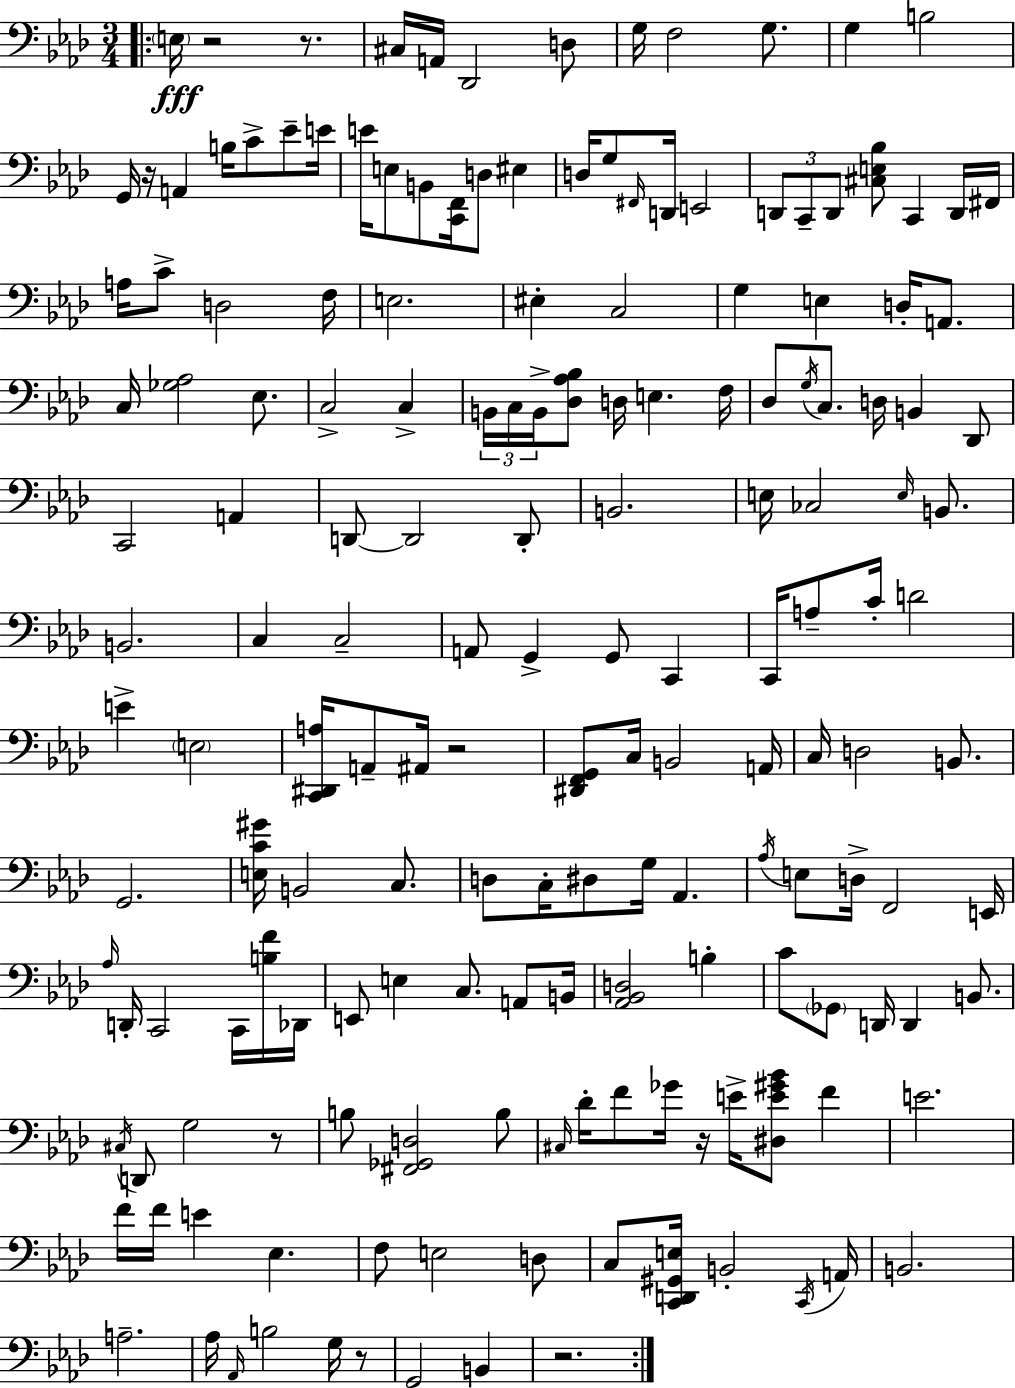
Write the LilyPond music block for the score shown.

{
  \clef bass
  \numericTimeSignature
  \time 3/4
  \key aes \major
  \repeat volta 2 { \bar ".|:" \parenthesize e16\fff r2 r8. | cis16 a,16 des,2 d8 | g16 f2 g8. | g4 b2 | \break g,16 r16 a,4 b16 c'8-> ees'8-- e'16 | e'16 e8 b,8 <c, f,>16 d8 eis4 | d16 g8 \grace { fis,16 } d,16 e,2 | \tuplet 3/2 { d,8 c,8-- d,8 } <cis e bes>8 c,4 d,16 fis,16 | \break a16 c'8-> d2 f16 | e2. | eis4-. c2 | g4 e4 d16-. a,8. | \break c16 <ges aes>2 ees8. | c2-> c4-> | \tuplet 3/2 { b,16 c16 b,16-> } <des aes bes>8 d16 e4. f16 | des8 \acciaccatura { g16 } c8. d16 b,4 des,8 | \break c,2 a,4 | d,8~ d,2 d,8-. | b,2. | e16 ces2 \grace { e16 } b,8. | \break b,2. | c4 c2-- | a,8 g,4-> g,8 c,4 | c,16 a8-- c'16-. d'2 | \break e'4-> \parenthesize e2 | <c, dis, a>16 a,8-- ais,16 r2 | <dis, f, g,>8 c16 b,2 a,16 | c16 d2 b,8. | \break g,2. | <e c' gis'>16 b,2 c8. | d8 c16-. dis8 g16 aes,4. | \acciaccatura { aes16 } e8 d16-> f,2 e,16 | \break \grace { aes16 } d,16-. c,2 c,16 <b f'>16 des,16 | e,8 e4 c8. a,8 b,16 | <aes, bes, d>2 b4-. | c'8 \parenthesize ges,8 d,16 d,4 b,8. | \break \acciaccatura { cis16 } d,8 g2 r8 | b8 <fis, ges, d>2 b8 | \grace { cis16 } des'16-. f'8 ges'16 r16 e'16-> <dis e' gis' bes'>8 f'4 | e'2. | \break f'16 f'16 e'4 ees4. | f8 e2 d8 | c8 <c, d, gis, e>16 b,2-. \acciaccatura { c,16 } a,16 | b,2. | \break a2.-- | aes16 \grace { aes,16 } b2 g16 r8 | g,2 b,4 | r2. | \break }
}